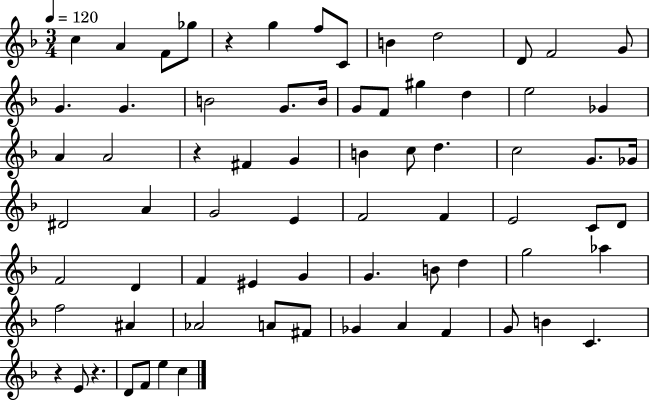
X:1
T:
M:3/4
L:1/8
Q:1/4=120
K:F
c2 A2 F _g | z2 g2 f C | =B2 d4 | D F4 G |
G3 G3 | =B4 G3/2 =B/2 | G F ^g2 d2 | e4 _G2 |
A2 A4 | z2 ^F2 G2 | =B2 c d3 | c4 G3/2 _G/2 |
^D4 A2 | G4 E2 | F4 F2 | E4 C D |
F4 D2 | F2 ^E2 G2 | G3 =B d2 | g4 _a2 |
f4 ^A2 | _A4 =A ^F | _G2 A2 F2 | G =B2 C3 |
z2 E z3 | D F e2 c2 |]